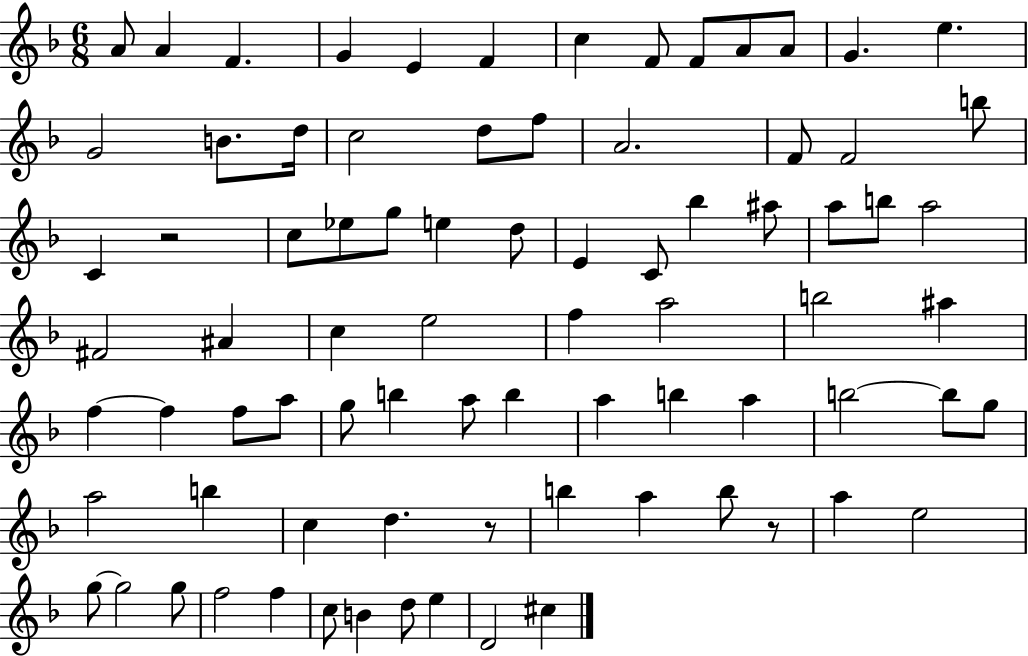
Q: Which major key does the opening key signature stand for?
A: F major